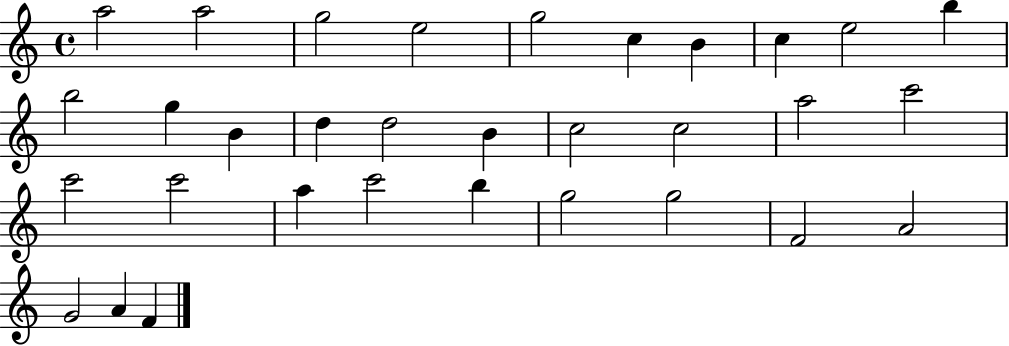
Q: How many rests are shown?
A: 0